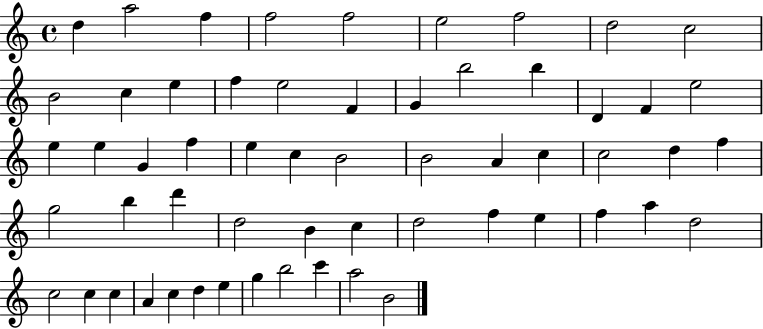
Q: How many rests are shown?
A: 0